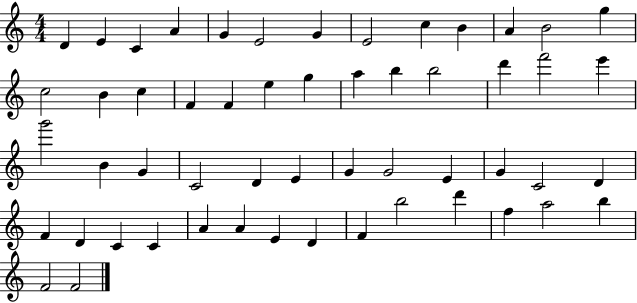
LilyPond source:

{
  \clef treble
  \numericTimeSignature
  \time 4/4
  \key c \major
  d'4 e'4 c'4 a'4 | g'4 e'2 g'4 | e'2 c''4 b'4 | a'4 b'2 g''4 | \break c''2 b'4 c''4 | f'4 f'4 e''4 g''4 | a''4 b''4 b''2 | d'''4 f'''2 e'''4 | \break g'''2 b'4 g'4 | c'2 d'4 e'4 | g'4 g'2 e'4 | g'4 c'2 d'4 | \break f'4 d'4 c'4 c'4 | a'4 a'4 e'4 d'4 | f'4 b''2 d'''4 | f''4 a''2 b''4 | \break f'2 f'2 | \bar "|."
}